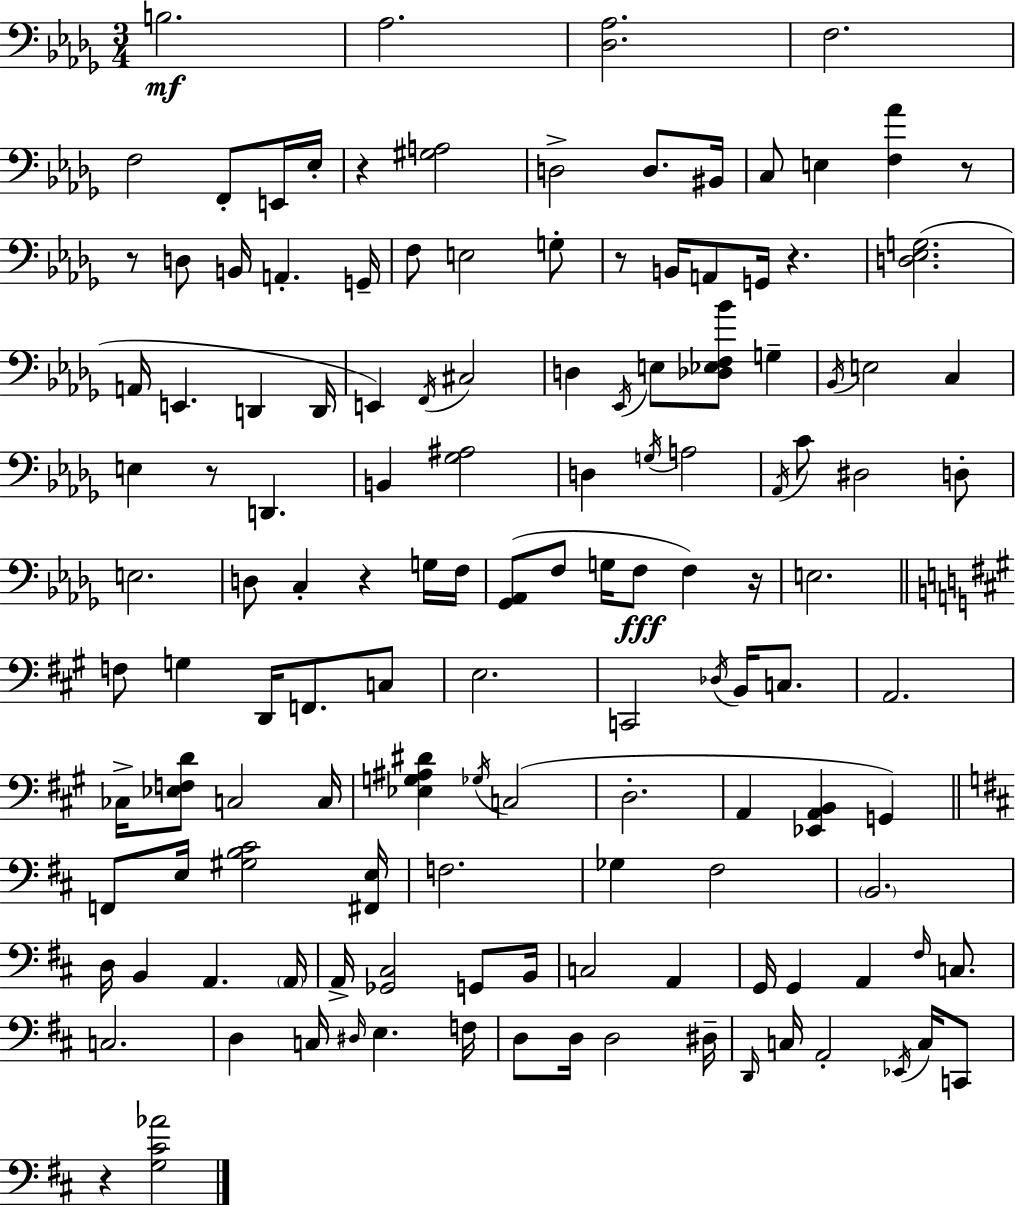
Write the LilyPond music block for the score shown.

{
  \clef bass
  \numericTimeSignature
  \time 3/4
  \key bes \minor
  b2.\mf | aes2. | <des aes>2. | f2. | \break f2 f,8-. e,16 ees16-. | r4 <gis a>2 | d2-> d8. bis,16 | c8 e4 <f aes'>4 r8 | \break r8 d8 b,16 a,4.-. g,16-- | f8 e2 g8-. | r8 b,16 a,8 g,16 r4. | <d ees g>2.( | \break a,16 e,4. d,4 d,16 | e,4) \acciaccatura { f,16 } cis2 | d4 \acciaccatura { ees,16 } e8 <des ees f bes'>8 g4-- | \acciaccatura { bes,16 } e2 c4 | \break e4 r8 d,4. | b,4 <ges ais>2 | d4 \acciaccatura { g16 } a2 | \acciaccatura { aes,16 } c'8 dis2 d8-. | \break e2. | d8 c4-. r4 g16 f16 | <ges, aes,>8( f8 g16 f8\fff f4) r16 | e2. | \break \bar "||" \break \key a \major f8 g4 d,16 f,8. c8 | e2. | c,2 \acciaccatura { des16 } b,16 c8. | a,2. | \break ces16-> <ees f d'>8 c2 c16 | <ees g ais dis'>4 \acciaccatura { ges16 }( c2 | d2.-. | a,4 <ees, a, b,>4 g,4) | \break \bar "||" \break \key d \major f,8 e16 <gis b cis'>2 <fis, e>16 | f2. | ges4 fis2 | \parenthesize b,2. | \break d16 b,4 a,4. \parenthesize a,16 | a,16-> <ges, cis>2 g,8 b,16 | c2 a,4 | g,16 g,4 a,4 \grace { fis16 } c8. | \break c2. | d4 c16 \grace { dis16 } e4. f16 | d8 d16 d2 dis16-- | \grace { d,16 } c16 a,2-. \acciaccatura { ees,16 } c16 c,8 | \break r4 <g cis' aes'>2 | \bar "|."
}